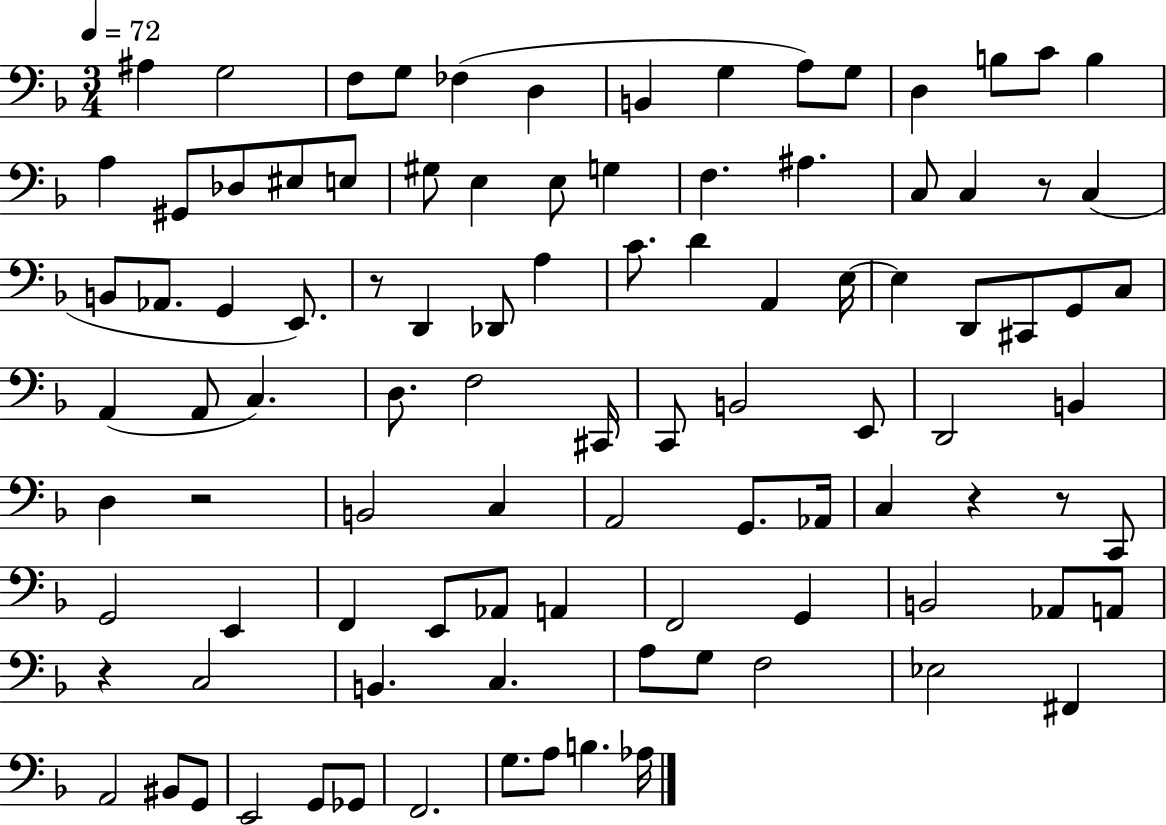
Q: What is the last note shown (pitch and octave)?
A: Ab3